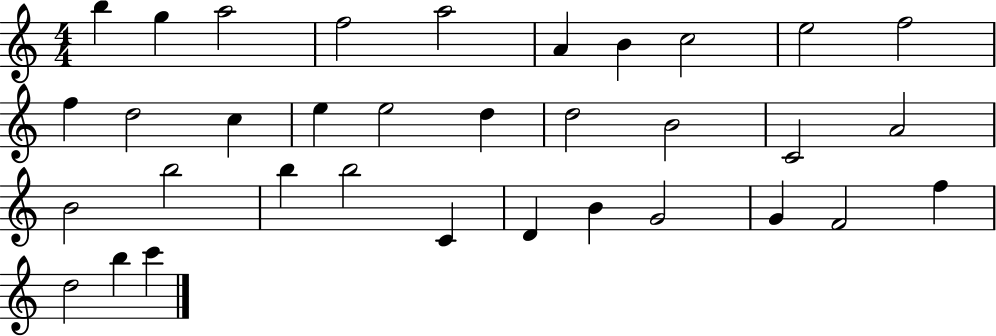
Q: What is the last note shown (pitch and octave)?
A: C6